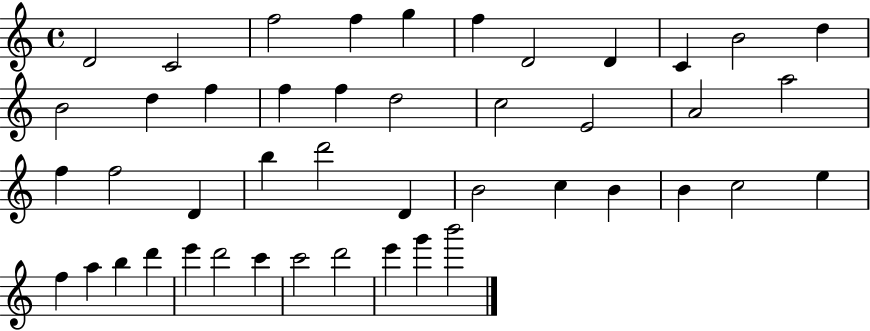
D4/h C4/h F5/h F5/q G5/q F5/q D4/h D4/q C4/q B4/h D5/q B4/h D5/q F5/q F5/q F5/q D5/h C5/h E4/h A4/h A5/h F5/q F5/h D4/q B5/q D6/h D4/q B4/h C5/q B4/q B4/q C5/h E5/q F5/q A5/q B5/q D6/q E6/q D6/h C6/q C6/h D6/h E6/q G6/q B6/h